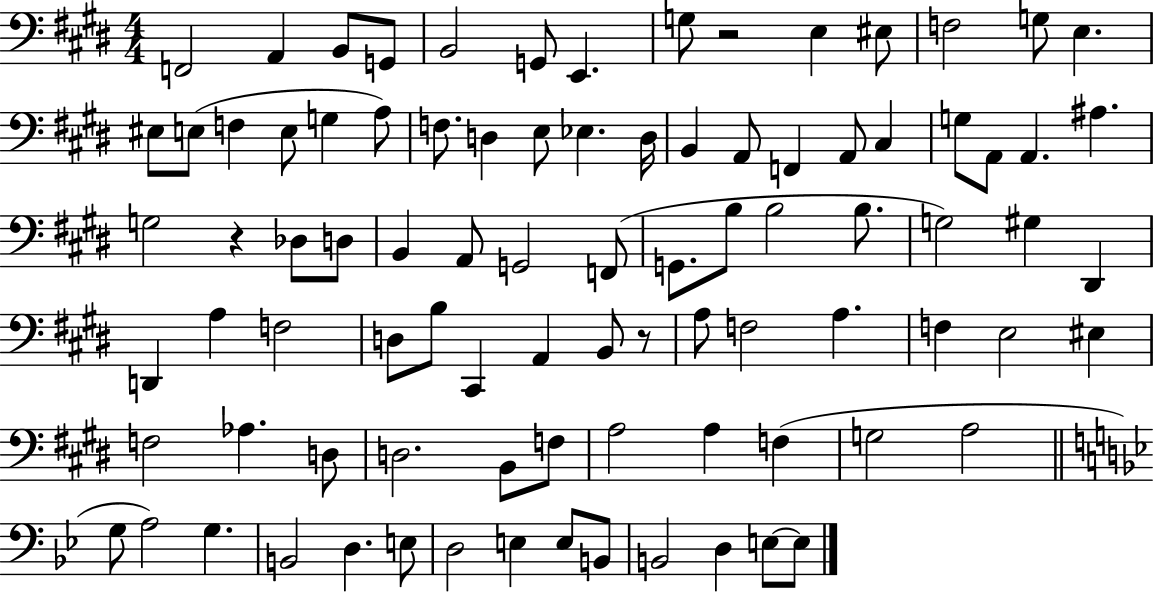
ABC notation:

X:1
T:
M:4/4
L:1/8
K:E clef=bass
=F,,4 A,,2 B,, =G,, | B,,4 =G,, E,,3 | =G, z4 E,2 ^E, | =F,4 =G, E,3 |
^E, (=E, =F,2 =E, =G,2 A,) | =F,3/2 =D,2 E, _E,3 =D,/2 | B,,2 A,, =F,,2 A,, C,2 | =G, A,, A,,3 ^A,3 |
=G,4 z2 _D, =D, | B,,2 A,, =G,,4 (=F,, | =G,,3/2 B, B,4 B,3/2 | =G,4) ^G,2 D,,2 |
=D,,2 A,2 =F,4 | =D, B, C,,2 A,,2 B,, z | A, =F,4 A,3 | =F,2 E,4 ^E,2 |
=F,4 _A,3 =D, | =D,6 B,, =F, | A,4 A,2 (=F,2 | =G,4 A,4 ||
K:Bb clef=bass
G, A,4) G,3 | =B,,4 D,3 =E, | D,4 =E,2 =E, =B,, | =B,,4 D,2 =E,- =E, |]